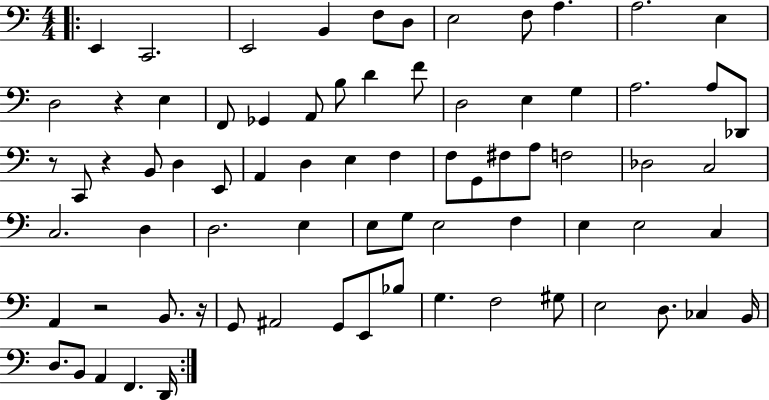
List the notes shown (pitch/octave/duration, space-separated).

E2/q C2/h. E2/h B2/q F3/e D3/e E3/h F3/e A3/q. A3/h. E3/q D3/h R/q E3/q F2/e Gb2/q A2/e B3/e D4/q F4/e D3/h E3/q G3/q A3/h. A3/e Db2/e R/e C2/e R/q B2/e D3/q E2/e A2/q D3/q E3/q F3/q F3/e G2/e F#3/e A3/e F3/h Db3/h C3/h C3/h. D3/q D3/h. E3/q E3/e G3/e E3/h F3/q E3/q E3/h C3/q A2/q R/h B2/e. R/s G2/e A#2/h G2/e E2/e Bb3/e G3/q. F3/h G#3/e E3/h D3/e. Cb3/q B2/s D3/e. B2/e A2/q F2/q. D2/s